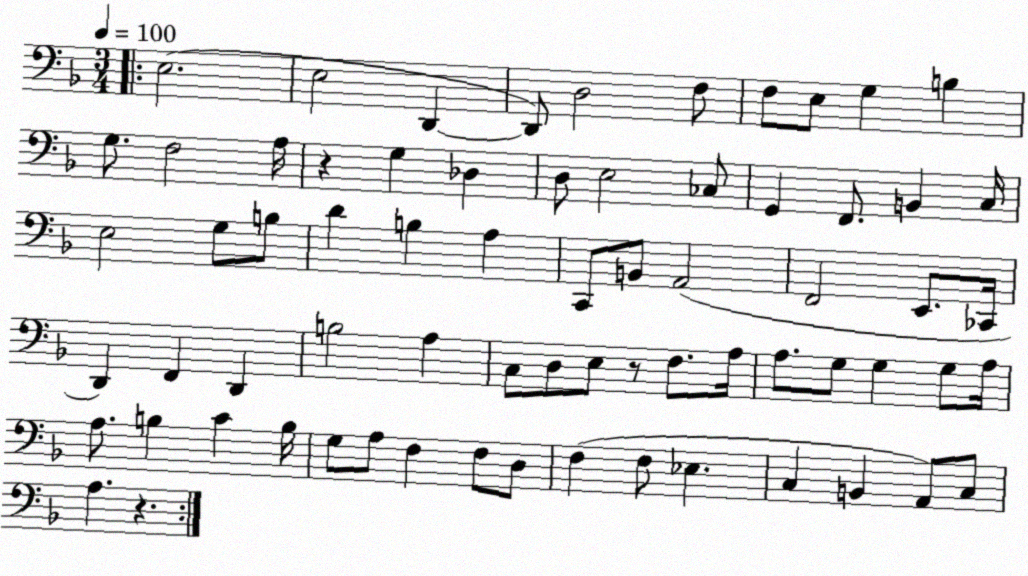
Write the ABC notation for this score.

X:1
T:
M:3/4
L:1/8
Q:1/4=100
K:F clef=bass
|: (E,6 | E,4 D,,2- | D,,) D,4 F, | F, E, G,2 =B,2 |
G,3/2 F,4 A,/2 | z2 G,2 _D,2 | D, E,4 _C, | G,,2 F,,3/2 =B,,2 C,/2 |
E,4 G, =B, | D2 =B,2 A,2 | C,, =B,, (A,,4 | F,,4 E,,3/2 _C,,/2 |
D,,2) F,,2 D,,2 | =B,4 A,2 | C, D, E, z F,3/2 A,/2 | A,3/2 G, G,2 G, A,/2 |
A,3/2 =B,2 C2 =B,/2 | G, A, F,2 F, D, | (F,2 F, _E,3 | C,2 =B,,2 A,,) C, |
A,3 z3 :|